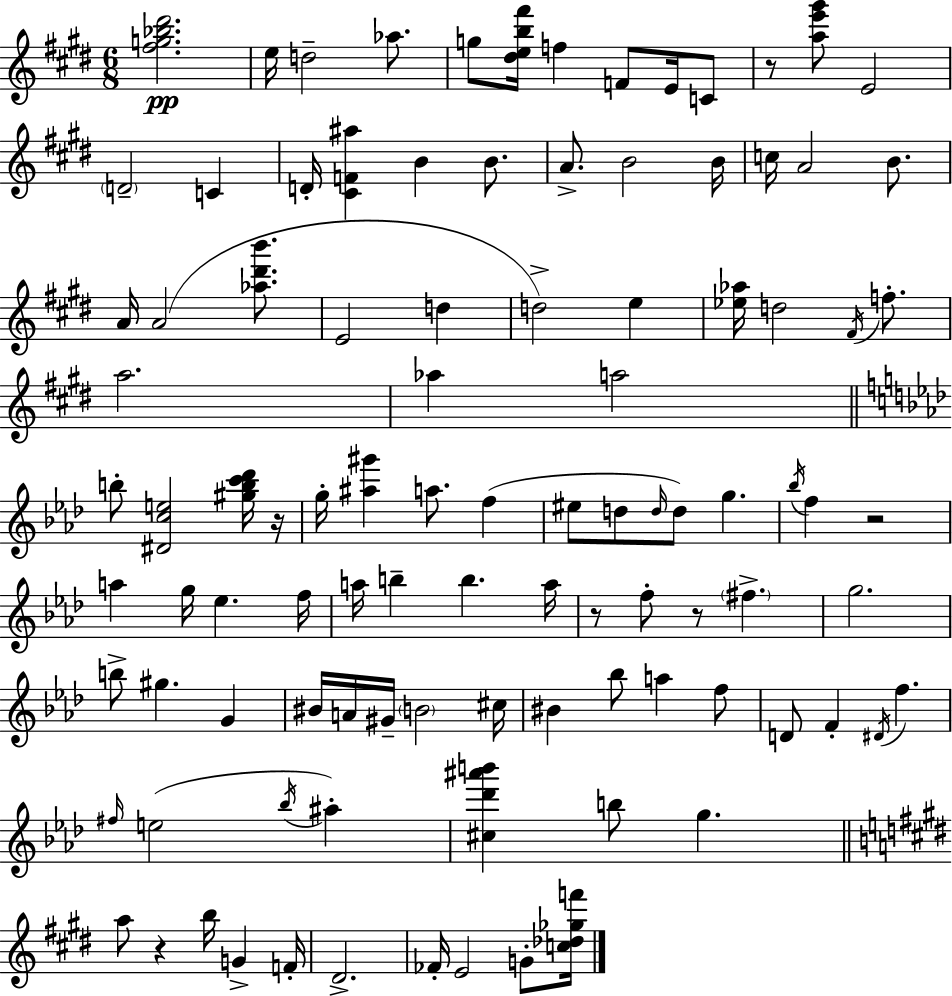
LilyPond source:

{
  \clef treble
  \numericTimeSignature
  \time 6/8
  \key e \major
  <fis'' g'' bes'' dis'''>2.\pp | e''16 d''2-- aes''8. | g''8 <dis'' e'' b'' fis'''>16 f''4 f'8 e'16 c'8 | r8 <a'' e''' gis'''>8 e'2 | \break \parenthesize d'2-- c'4 | d'16-. <cis' f' ais''>4 b'4 b'8. | a'8.-> b'2 b'16 | c''16 a'2 b'8. | \break a'16 a'2( <aes'' dis''' b'''>8. | e'2 d''4 | d''2->) e''4 | <ees'' aes''>16 d''2 \acciaccatura { fis'16 } f''8.-. | \break a''2. | aes''4 a''2 | \bar "||" \break \key f \minor b''8-. <dis' c'' e''>2 <gis'' b'' c''' des'''>16 r16 | g''16-. <ais'' gis'''>4 a''8. f''4( | eis''8 d''8 \grace { d''16 }) d''8 g''4. | \acciaccatura { bes''16 } f''4 r2 | \break a''4 g''16 ees''4. f''16 | a''16 b''4-- b''4. a''16 | r8 f''8-. r8 \parenthesize fis''4.-> | g''2. | \break b''8-> gis''4. g'4 | bis'16 a'16 gis'16-- \parenthesize b'2 cis''16 | bis'4 bes''8 a''4 f''8 | d'8 f'4-. \acciaccatura { dis'16 } f''4. | \break \grace { fis''16 } e''2( \acciaccatura { bes''16 } ais''4-.) | <cis'' des''' ais''' b'''>4 b''8 g''4. | \bar "||" \break \key e \major a''8 r4 b''16 g'4-> f'16-. | dis'2.-> | fes'16-. e'2 g'8-. <c'' des'' ges'' f'''>16 | \bar "|."
}